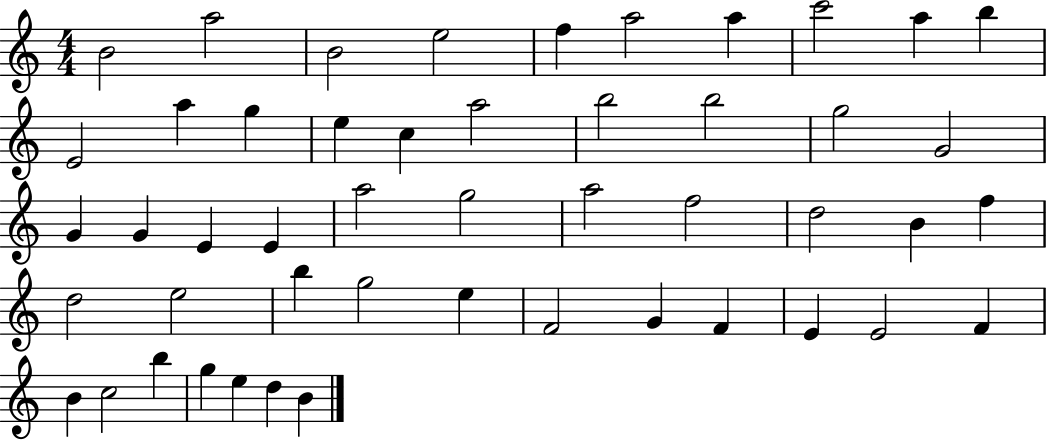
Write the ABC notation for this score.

X:1
T:
M:4/4
L:1/8
K:C
B4 a4 | B4 e4 | f2 a4 a2 | c'4 a2 b2 |
E4 a2 g2 | e2 c2 a4 | b4 b4 | g4 G4 |
G2 G2 E2 E2 | a4 g4 | a4 f4 | d4 B2 f2 |
d4 e4 | b2 g4 e2 | F4 G2 F2 | E2 E4 F2 |
B2 c4 b2 | g2 e2 d2 B2 |]